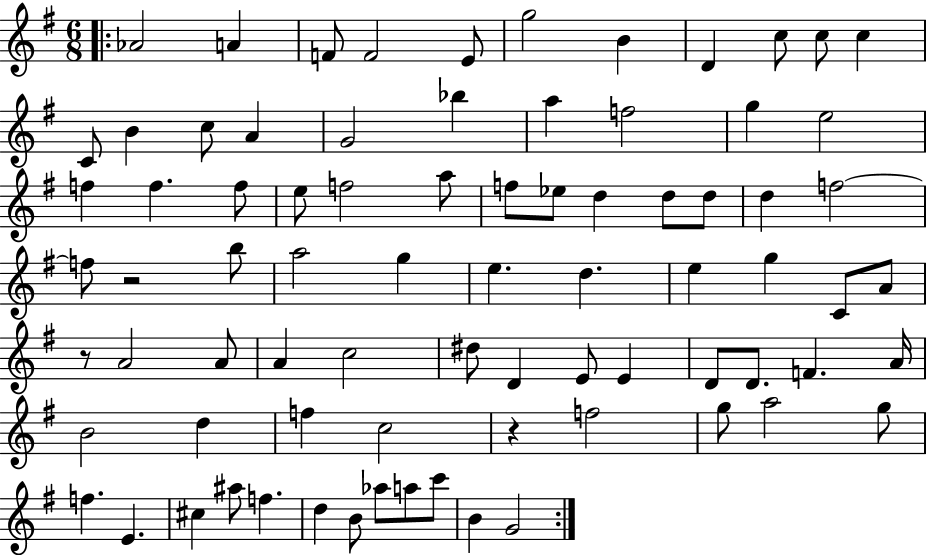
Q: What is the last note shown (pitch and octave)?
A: G4